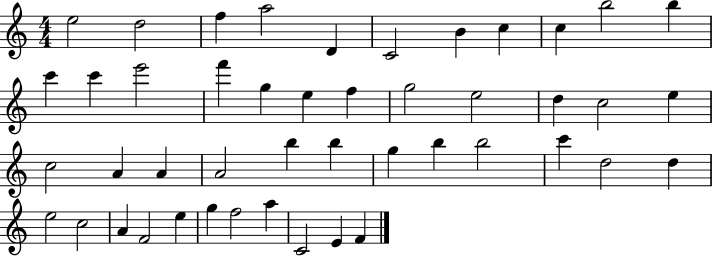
X:1
T:
M:4/4
L:1/8
K:C
e4 d4 | f2 a4 D2 | C4 B2 c2 | c2 b4 b2 |
c'2 c'2 e'4 | f'2 g2 e2 f2 | g4 e4 | d2 c4 e2 |
c4 A2 A2 | A4 b2 b2 | g2 b2 b4 | c'2 d4 d2 |
e4 c4 | A2 F4 e2 | g2 f4 a2 | C4 E2 F2 |]